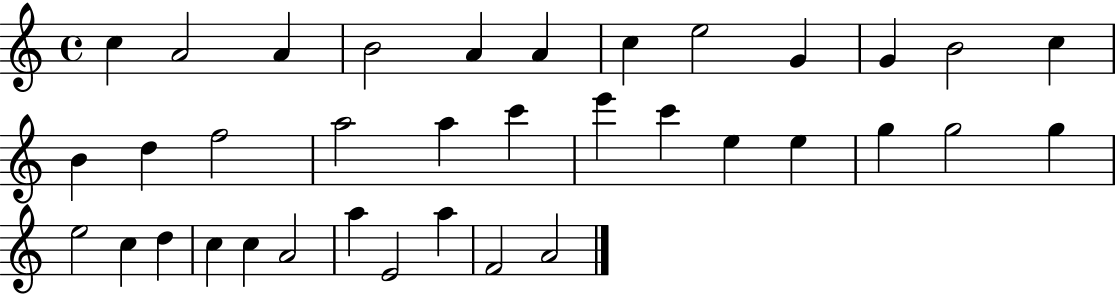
C5/q A4/h A4/q B4/h A4/q A4/q C5/q E5/h G4/q G4/q B4/h C5/q B4/q D5/q F5/h A5/h A5/q C6/q E6/q C6/q E5/q E5/q G5/q G5/h G5/q E5/h C5/q D5/q C5/q C5/q A4/h A5/q E4/h A5/q F4/h A4/h